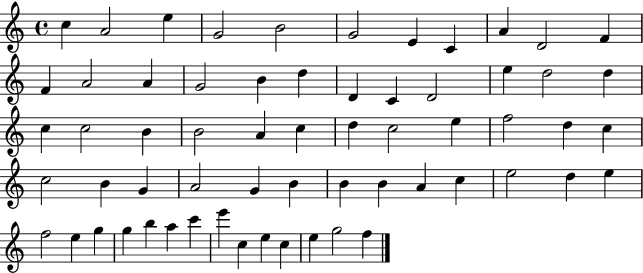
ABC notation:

X:1
T:
M:C
L:1/8
K:C
c2 A4 e2 | G4 B4 | G4 E2 C2 | A2 D4 F2 |
F2 A4 A2 | G4 B2 d2 | D2 C2 D4 | e2 d4 d2 |
c2 c4 B2 | B4 A2 c2 | d2 c4 e2 | f4 d2 c2 |
c4 B2 G2 | A4 G2 B2 | B2 B2 A2 c2 | e4 d2 e2 |
f4 e2 g2 | g2 b2 a2 c'2 | e'2 c2 e2 c2 | e2 g4 f2 |]